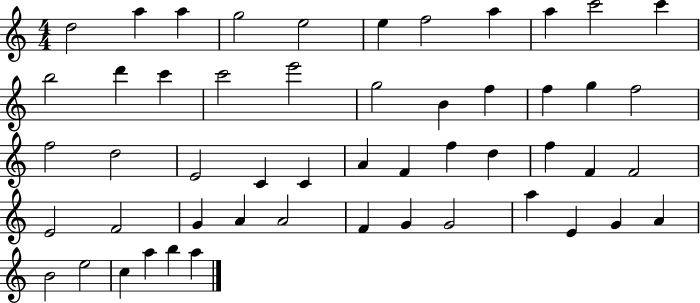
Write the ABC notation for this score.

X:1
T:
M:4/4
L:1/8
K:C
d4 a2 a2 | g4 e4 | e2 f4 a2 | a2 c'4 c'2 |
b4 d'2 c'2 | c'4 e'4 | g4 B2 f2 | f2 g2 f4 |
f4 d4 | E4 C2 C2 | A2 F2 f2 d2 | f2 F2 F4 |
E4 F4 | G2 A2 A4 | F2 G2 G4 | a2 E2 G2 A2 |
B4 e4 | c2 a2 b2 a2 |]